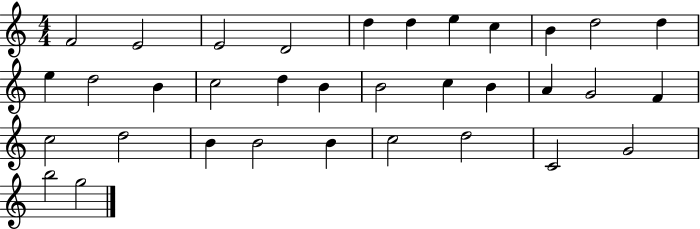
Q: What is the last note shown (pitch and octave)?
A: G5